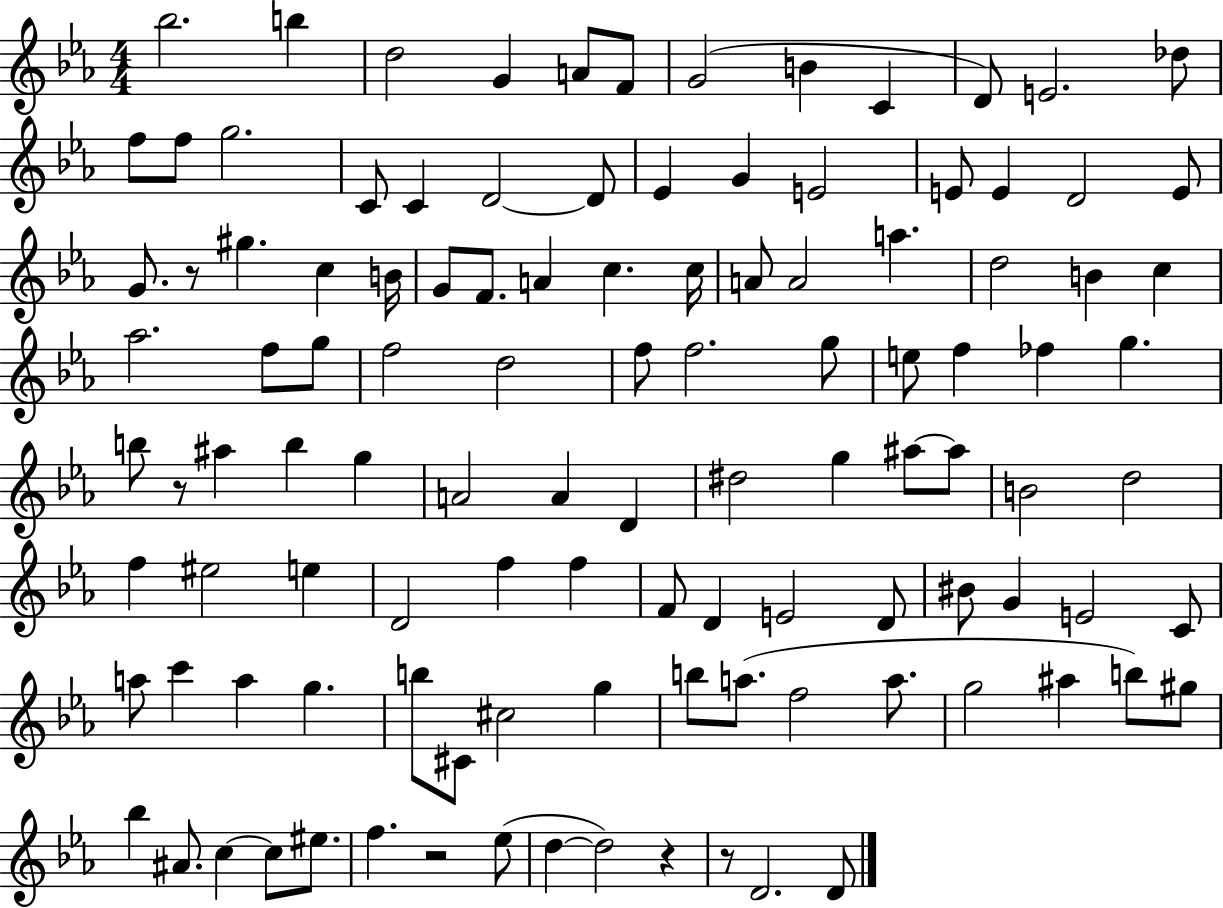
{
  \clef treble
  \numericTimeSignature
  \time 4/4
  \key ees \major
  bes''2. b''4 | d''2 g'4 a'8 f'8 | g'2( b'4 c'4 | d'8) e'2. des''8 | \break f''8 f''8 g''2. | c'8 c'4 d'2~ d'8 | ees'4 g'4 e'2 | e'8 e'4 d'2 e'8 | \break g'8. r8 gis''4. c''4 b'16 | g'8 f'8. a'4 c''4. c''16 | a'8 a'2 a''4. | d''2 b'4 c''4 | \break aes''2. f''8 g''8 | f''2 d''2 | f''8 f''2. g''8 | e''8 f''4 fes''4 g''4. | \break b''8 r8 ais''4 b''4 g''4 | a'2 a'4 d'4 | dis''2 g''4 ais''8~ ais''8 | b'2 d''2 | \break f''4 eis''2 e''4 | d'2 f''4 f''4 | f'8 d'4 e'2 d'8 | bis'8 g'4 e'2 c'8 | \break a''8 c'''4 a''4 g''4. | b''8 cis'8 cis''2 g''4 | b''8 a''8.( f''2 a''8. | g''2 ais''4 b''8) gis''8 | \break bes''4 ais'8. c''4~ c''8 eis''8. | f''4. r2 ees''8( | d''4~ d''2) r4 | r8 d'2. d'8 | \break \bar "|."
}